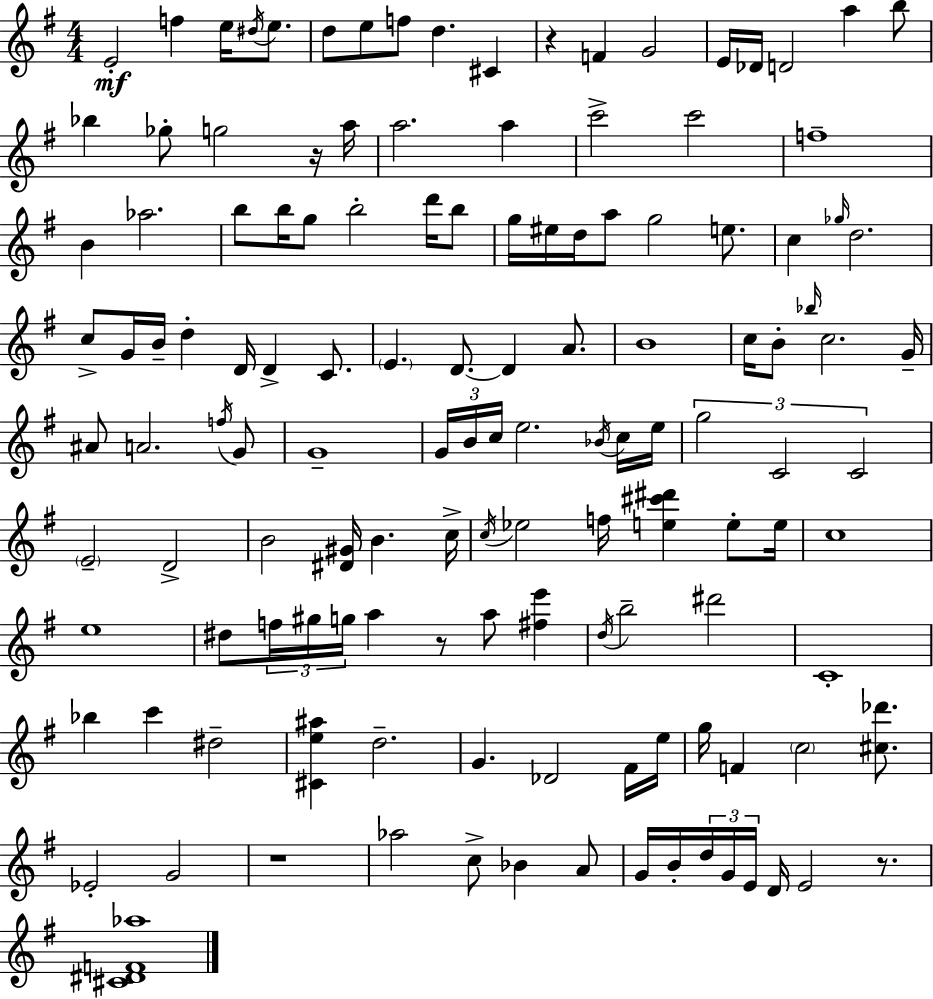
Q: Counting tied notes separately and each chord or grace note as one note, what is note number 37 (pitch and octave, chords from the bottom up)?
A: D5